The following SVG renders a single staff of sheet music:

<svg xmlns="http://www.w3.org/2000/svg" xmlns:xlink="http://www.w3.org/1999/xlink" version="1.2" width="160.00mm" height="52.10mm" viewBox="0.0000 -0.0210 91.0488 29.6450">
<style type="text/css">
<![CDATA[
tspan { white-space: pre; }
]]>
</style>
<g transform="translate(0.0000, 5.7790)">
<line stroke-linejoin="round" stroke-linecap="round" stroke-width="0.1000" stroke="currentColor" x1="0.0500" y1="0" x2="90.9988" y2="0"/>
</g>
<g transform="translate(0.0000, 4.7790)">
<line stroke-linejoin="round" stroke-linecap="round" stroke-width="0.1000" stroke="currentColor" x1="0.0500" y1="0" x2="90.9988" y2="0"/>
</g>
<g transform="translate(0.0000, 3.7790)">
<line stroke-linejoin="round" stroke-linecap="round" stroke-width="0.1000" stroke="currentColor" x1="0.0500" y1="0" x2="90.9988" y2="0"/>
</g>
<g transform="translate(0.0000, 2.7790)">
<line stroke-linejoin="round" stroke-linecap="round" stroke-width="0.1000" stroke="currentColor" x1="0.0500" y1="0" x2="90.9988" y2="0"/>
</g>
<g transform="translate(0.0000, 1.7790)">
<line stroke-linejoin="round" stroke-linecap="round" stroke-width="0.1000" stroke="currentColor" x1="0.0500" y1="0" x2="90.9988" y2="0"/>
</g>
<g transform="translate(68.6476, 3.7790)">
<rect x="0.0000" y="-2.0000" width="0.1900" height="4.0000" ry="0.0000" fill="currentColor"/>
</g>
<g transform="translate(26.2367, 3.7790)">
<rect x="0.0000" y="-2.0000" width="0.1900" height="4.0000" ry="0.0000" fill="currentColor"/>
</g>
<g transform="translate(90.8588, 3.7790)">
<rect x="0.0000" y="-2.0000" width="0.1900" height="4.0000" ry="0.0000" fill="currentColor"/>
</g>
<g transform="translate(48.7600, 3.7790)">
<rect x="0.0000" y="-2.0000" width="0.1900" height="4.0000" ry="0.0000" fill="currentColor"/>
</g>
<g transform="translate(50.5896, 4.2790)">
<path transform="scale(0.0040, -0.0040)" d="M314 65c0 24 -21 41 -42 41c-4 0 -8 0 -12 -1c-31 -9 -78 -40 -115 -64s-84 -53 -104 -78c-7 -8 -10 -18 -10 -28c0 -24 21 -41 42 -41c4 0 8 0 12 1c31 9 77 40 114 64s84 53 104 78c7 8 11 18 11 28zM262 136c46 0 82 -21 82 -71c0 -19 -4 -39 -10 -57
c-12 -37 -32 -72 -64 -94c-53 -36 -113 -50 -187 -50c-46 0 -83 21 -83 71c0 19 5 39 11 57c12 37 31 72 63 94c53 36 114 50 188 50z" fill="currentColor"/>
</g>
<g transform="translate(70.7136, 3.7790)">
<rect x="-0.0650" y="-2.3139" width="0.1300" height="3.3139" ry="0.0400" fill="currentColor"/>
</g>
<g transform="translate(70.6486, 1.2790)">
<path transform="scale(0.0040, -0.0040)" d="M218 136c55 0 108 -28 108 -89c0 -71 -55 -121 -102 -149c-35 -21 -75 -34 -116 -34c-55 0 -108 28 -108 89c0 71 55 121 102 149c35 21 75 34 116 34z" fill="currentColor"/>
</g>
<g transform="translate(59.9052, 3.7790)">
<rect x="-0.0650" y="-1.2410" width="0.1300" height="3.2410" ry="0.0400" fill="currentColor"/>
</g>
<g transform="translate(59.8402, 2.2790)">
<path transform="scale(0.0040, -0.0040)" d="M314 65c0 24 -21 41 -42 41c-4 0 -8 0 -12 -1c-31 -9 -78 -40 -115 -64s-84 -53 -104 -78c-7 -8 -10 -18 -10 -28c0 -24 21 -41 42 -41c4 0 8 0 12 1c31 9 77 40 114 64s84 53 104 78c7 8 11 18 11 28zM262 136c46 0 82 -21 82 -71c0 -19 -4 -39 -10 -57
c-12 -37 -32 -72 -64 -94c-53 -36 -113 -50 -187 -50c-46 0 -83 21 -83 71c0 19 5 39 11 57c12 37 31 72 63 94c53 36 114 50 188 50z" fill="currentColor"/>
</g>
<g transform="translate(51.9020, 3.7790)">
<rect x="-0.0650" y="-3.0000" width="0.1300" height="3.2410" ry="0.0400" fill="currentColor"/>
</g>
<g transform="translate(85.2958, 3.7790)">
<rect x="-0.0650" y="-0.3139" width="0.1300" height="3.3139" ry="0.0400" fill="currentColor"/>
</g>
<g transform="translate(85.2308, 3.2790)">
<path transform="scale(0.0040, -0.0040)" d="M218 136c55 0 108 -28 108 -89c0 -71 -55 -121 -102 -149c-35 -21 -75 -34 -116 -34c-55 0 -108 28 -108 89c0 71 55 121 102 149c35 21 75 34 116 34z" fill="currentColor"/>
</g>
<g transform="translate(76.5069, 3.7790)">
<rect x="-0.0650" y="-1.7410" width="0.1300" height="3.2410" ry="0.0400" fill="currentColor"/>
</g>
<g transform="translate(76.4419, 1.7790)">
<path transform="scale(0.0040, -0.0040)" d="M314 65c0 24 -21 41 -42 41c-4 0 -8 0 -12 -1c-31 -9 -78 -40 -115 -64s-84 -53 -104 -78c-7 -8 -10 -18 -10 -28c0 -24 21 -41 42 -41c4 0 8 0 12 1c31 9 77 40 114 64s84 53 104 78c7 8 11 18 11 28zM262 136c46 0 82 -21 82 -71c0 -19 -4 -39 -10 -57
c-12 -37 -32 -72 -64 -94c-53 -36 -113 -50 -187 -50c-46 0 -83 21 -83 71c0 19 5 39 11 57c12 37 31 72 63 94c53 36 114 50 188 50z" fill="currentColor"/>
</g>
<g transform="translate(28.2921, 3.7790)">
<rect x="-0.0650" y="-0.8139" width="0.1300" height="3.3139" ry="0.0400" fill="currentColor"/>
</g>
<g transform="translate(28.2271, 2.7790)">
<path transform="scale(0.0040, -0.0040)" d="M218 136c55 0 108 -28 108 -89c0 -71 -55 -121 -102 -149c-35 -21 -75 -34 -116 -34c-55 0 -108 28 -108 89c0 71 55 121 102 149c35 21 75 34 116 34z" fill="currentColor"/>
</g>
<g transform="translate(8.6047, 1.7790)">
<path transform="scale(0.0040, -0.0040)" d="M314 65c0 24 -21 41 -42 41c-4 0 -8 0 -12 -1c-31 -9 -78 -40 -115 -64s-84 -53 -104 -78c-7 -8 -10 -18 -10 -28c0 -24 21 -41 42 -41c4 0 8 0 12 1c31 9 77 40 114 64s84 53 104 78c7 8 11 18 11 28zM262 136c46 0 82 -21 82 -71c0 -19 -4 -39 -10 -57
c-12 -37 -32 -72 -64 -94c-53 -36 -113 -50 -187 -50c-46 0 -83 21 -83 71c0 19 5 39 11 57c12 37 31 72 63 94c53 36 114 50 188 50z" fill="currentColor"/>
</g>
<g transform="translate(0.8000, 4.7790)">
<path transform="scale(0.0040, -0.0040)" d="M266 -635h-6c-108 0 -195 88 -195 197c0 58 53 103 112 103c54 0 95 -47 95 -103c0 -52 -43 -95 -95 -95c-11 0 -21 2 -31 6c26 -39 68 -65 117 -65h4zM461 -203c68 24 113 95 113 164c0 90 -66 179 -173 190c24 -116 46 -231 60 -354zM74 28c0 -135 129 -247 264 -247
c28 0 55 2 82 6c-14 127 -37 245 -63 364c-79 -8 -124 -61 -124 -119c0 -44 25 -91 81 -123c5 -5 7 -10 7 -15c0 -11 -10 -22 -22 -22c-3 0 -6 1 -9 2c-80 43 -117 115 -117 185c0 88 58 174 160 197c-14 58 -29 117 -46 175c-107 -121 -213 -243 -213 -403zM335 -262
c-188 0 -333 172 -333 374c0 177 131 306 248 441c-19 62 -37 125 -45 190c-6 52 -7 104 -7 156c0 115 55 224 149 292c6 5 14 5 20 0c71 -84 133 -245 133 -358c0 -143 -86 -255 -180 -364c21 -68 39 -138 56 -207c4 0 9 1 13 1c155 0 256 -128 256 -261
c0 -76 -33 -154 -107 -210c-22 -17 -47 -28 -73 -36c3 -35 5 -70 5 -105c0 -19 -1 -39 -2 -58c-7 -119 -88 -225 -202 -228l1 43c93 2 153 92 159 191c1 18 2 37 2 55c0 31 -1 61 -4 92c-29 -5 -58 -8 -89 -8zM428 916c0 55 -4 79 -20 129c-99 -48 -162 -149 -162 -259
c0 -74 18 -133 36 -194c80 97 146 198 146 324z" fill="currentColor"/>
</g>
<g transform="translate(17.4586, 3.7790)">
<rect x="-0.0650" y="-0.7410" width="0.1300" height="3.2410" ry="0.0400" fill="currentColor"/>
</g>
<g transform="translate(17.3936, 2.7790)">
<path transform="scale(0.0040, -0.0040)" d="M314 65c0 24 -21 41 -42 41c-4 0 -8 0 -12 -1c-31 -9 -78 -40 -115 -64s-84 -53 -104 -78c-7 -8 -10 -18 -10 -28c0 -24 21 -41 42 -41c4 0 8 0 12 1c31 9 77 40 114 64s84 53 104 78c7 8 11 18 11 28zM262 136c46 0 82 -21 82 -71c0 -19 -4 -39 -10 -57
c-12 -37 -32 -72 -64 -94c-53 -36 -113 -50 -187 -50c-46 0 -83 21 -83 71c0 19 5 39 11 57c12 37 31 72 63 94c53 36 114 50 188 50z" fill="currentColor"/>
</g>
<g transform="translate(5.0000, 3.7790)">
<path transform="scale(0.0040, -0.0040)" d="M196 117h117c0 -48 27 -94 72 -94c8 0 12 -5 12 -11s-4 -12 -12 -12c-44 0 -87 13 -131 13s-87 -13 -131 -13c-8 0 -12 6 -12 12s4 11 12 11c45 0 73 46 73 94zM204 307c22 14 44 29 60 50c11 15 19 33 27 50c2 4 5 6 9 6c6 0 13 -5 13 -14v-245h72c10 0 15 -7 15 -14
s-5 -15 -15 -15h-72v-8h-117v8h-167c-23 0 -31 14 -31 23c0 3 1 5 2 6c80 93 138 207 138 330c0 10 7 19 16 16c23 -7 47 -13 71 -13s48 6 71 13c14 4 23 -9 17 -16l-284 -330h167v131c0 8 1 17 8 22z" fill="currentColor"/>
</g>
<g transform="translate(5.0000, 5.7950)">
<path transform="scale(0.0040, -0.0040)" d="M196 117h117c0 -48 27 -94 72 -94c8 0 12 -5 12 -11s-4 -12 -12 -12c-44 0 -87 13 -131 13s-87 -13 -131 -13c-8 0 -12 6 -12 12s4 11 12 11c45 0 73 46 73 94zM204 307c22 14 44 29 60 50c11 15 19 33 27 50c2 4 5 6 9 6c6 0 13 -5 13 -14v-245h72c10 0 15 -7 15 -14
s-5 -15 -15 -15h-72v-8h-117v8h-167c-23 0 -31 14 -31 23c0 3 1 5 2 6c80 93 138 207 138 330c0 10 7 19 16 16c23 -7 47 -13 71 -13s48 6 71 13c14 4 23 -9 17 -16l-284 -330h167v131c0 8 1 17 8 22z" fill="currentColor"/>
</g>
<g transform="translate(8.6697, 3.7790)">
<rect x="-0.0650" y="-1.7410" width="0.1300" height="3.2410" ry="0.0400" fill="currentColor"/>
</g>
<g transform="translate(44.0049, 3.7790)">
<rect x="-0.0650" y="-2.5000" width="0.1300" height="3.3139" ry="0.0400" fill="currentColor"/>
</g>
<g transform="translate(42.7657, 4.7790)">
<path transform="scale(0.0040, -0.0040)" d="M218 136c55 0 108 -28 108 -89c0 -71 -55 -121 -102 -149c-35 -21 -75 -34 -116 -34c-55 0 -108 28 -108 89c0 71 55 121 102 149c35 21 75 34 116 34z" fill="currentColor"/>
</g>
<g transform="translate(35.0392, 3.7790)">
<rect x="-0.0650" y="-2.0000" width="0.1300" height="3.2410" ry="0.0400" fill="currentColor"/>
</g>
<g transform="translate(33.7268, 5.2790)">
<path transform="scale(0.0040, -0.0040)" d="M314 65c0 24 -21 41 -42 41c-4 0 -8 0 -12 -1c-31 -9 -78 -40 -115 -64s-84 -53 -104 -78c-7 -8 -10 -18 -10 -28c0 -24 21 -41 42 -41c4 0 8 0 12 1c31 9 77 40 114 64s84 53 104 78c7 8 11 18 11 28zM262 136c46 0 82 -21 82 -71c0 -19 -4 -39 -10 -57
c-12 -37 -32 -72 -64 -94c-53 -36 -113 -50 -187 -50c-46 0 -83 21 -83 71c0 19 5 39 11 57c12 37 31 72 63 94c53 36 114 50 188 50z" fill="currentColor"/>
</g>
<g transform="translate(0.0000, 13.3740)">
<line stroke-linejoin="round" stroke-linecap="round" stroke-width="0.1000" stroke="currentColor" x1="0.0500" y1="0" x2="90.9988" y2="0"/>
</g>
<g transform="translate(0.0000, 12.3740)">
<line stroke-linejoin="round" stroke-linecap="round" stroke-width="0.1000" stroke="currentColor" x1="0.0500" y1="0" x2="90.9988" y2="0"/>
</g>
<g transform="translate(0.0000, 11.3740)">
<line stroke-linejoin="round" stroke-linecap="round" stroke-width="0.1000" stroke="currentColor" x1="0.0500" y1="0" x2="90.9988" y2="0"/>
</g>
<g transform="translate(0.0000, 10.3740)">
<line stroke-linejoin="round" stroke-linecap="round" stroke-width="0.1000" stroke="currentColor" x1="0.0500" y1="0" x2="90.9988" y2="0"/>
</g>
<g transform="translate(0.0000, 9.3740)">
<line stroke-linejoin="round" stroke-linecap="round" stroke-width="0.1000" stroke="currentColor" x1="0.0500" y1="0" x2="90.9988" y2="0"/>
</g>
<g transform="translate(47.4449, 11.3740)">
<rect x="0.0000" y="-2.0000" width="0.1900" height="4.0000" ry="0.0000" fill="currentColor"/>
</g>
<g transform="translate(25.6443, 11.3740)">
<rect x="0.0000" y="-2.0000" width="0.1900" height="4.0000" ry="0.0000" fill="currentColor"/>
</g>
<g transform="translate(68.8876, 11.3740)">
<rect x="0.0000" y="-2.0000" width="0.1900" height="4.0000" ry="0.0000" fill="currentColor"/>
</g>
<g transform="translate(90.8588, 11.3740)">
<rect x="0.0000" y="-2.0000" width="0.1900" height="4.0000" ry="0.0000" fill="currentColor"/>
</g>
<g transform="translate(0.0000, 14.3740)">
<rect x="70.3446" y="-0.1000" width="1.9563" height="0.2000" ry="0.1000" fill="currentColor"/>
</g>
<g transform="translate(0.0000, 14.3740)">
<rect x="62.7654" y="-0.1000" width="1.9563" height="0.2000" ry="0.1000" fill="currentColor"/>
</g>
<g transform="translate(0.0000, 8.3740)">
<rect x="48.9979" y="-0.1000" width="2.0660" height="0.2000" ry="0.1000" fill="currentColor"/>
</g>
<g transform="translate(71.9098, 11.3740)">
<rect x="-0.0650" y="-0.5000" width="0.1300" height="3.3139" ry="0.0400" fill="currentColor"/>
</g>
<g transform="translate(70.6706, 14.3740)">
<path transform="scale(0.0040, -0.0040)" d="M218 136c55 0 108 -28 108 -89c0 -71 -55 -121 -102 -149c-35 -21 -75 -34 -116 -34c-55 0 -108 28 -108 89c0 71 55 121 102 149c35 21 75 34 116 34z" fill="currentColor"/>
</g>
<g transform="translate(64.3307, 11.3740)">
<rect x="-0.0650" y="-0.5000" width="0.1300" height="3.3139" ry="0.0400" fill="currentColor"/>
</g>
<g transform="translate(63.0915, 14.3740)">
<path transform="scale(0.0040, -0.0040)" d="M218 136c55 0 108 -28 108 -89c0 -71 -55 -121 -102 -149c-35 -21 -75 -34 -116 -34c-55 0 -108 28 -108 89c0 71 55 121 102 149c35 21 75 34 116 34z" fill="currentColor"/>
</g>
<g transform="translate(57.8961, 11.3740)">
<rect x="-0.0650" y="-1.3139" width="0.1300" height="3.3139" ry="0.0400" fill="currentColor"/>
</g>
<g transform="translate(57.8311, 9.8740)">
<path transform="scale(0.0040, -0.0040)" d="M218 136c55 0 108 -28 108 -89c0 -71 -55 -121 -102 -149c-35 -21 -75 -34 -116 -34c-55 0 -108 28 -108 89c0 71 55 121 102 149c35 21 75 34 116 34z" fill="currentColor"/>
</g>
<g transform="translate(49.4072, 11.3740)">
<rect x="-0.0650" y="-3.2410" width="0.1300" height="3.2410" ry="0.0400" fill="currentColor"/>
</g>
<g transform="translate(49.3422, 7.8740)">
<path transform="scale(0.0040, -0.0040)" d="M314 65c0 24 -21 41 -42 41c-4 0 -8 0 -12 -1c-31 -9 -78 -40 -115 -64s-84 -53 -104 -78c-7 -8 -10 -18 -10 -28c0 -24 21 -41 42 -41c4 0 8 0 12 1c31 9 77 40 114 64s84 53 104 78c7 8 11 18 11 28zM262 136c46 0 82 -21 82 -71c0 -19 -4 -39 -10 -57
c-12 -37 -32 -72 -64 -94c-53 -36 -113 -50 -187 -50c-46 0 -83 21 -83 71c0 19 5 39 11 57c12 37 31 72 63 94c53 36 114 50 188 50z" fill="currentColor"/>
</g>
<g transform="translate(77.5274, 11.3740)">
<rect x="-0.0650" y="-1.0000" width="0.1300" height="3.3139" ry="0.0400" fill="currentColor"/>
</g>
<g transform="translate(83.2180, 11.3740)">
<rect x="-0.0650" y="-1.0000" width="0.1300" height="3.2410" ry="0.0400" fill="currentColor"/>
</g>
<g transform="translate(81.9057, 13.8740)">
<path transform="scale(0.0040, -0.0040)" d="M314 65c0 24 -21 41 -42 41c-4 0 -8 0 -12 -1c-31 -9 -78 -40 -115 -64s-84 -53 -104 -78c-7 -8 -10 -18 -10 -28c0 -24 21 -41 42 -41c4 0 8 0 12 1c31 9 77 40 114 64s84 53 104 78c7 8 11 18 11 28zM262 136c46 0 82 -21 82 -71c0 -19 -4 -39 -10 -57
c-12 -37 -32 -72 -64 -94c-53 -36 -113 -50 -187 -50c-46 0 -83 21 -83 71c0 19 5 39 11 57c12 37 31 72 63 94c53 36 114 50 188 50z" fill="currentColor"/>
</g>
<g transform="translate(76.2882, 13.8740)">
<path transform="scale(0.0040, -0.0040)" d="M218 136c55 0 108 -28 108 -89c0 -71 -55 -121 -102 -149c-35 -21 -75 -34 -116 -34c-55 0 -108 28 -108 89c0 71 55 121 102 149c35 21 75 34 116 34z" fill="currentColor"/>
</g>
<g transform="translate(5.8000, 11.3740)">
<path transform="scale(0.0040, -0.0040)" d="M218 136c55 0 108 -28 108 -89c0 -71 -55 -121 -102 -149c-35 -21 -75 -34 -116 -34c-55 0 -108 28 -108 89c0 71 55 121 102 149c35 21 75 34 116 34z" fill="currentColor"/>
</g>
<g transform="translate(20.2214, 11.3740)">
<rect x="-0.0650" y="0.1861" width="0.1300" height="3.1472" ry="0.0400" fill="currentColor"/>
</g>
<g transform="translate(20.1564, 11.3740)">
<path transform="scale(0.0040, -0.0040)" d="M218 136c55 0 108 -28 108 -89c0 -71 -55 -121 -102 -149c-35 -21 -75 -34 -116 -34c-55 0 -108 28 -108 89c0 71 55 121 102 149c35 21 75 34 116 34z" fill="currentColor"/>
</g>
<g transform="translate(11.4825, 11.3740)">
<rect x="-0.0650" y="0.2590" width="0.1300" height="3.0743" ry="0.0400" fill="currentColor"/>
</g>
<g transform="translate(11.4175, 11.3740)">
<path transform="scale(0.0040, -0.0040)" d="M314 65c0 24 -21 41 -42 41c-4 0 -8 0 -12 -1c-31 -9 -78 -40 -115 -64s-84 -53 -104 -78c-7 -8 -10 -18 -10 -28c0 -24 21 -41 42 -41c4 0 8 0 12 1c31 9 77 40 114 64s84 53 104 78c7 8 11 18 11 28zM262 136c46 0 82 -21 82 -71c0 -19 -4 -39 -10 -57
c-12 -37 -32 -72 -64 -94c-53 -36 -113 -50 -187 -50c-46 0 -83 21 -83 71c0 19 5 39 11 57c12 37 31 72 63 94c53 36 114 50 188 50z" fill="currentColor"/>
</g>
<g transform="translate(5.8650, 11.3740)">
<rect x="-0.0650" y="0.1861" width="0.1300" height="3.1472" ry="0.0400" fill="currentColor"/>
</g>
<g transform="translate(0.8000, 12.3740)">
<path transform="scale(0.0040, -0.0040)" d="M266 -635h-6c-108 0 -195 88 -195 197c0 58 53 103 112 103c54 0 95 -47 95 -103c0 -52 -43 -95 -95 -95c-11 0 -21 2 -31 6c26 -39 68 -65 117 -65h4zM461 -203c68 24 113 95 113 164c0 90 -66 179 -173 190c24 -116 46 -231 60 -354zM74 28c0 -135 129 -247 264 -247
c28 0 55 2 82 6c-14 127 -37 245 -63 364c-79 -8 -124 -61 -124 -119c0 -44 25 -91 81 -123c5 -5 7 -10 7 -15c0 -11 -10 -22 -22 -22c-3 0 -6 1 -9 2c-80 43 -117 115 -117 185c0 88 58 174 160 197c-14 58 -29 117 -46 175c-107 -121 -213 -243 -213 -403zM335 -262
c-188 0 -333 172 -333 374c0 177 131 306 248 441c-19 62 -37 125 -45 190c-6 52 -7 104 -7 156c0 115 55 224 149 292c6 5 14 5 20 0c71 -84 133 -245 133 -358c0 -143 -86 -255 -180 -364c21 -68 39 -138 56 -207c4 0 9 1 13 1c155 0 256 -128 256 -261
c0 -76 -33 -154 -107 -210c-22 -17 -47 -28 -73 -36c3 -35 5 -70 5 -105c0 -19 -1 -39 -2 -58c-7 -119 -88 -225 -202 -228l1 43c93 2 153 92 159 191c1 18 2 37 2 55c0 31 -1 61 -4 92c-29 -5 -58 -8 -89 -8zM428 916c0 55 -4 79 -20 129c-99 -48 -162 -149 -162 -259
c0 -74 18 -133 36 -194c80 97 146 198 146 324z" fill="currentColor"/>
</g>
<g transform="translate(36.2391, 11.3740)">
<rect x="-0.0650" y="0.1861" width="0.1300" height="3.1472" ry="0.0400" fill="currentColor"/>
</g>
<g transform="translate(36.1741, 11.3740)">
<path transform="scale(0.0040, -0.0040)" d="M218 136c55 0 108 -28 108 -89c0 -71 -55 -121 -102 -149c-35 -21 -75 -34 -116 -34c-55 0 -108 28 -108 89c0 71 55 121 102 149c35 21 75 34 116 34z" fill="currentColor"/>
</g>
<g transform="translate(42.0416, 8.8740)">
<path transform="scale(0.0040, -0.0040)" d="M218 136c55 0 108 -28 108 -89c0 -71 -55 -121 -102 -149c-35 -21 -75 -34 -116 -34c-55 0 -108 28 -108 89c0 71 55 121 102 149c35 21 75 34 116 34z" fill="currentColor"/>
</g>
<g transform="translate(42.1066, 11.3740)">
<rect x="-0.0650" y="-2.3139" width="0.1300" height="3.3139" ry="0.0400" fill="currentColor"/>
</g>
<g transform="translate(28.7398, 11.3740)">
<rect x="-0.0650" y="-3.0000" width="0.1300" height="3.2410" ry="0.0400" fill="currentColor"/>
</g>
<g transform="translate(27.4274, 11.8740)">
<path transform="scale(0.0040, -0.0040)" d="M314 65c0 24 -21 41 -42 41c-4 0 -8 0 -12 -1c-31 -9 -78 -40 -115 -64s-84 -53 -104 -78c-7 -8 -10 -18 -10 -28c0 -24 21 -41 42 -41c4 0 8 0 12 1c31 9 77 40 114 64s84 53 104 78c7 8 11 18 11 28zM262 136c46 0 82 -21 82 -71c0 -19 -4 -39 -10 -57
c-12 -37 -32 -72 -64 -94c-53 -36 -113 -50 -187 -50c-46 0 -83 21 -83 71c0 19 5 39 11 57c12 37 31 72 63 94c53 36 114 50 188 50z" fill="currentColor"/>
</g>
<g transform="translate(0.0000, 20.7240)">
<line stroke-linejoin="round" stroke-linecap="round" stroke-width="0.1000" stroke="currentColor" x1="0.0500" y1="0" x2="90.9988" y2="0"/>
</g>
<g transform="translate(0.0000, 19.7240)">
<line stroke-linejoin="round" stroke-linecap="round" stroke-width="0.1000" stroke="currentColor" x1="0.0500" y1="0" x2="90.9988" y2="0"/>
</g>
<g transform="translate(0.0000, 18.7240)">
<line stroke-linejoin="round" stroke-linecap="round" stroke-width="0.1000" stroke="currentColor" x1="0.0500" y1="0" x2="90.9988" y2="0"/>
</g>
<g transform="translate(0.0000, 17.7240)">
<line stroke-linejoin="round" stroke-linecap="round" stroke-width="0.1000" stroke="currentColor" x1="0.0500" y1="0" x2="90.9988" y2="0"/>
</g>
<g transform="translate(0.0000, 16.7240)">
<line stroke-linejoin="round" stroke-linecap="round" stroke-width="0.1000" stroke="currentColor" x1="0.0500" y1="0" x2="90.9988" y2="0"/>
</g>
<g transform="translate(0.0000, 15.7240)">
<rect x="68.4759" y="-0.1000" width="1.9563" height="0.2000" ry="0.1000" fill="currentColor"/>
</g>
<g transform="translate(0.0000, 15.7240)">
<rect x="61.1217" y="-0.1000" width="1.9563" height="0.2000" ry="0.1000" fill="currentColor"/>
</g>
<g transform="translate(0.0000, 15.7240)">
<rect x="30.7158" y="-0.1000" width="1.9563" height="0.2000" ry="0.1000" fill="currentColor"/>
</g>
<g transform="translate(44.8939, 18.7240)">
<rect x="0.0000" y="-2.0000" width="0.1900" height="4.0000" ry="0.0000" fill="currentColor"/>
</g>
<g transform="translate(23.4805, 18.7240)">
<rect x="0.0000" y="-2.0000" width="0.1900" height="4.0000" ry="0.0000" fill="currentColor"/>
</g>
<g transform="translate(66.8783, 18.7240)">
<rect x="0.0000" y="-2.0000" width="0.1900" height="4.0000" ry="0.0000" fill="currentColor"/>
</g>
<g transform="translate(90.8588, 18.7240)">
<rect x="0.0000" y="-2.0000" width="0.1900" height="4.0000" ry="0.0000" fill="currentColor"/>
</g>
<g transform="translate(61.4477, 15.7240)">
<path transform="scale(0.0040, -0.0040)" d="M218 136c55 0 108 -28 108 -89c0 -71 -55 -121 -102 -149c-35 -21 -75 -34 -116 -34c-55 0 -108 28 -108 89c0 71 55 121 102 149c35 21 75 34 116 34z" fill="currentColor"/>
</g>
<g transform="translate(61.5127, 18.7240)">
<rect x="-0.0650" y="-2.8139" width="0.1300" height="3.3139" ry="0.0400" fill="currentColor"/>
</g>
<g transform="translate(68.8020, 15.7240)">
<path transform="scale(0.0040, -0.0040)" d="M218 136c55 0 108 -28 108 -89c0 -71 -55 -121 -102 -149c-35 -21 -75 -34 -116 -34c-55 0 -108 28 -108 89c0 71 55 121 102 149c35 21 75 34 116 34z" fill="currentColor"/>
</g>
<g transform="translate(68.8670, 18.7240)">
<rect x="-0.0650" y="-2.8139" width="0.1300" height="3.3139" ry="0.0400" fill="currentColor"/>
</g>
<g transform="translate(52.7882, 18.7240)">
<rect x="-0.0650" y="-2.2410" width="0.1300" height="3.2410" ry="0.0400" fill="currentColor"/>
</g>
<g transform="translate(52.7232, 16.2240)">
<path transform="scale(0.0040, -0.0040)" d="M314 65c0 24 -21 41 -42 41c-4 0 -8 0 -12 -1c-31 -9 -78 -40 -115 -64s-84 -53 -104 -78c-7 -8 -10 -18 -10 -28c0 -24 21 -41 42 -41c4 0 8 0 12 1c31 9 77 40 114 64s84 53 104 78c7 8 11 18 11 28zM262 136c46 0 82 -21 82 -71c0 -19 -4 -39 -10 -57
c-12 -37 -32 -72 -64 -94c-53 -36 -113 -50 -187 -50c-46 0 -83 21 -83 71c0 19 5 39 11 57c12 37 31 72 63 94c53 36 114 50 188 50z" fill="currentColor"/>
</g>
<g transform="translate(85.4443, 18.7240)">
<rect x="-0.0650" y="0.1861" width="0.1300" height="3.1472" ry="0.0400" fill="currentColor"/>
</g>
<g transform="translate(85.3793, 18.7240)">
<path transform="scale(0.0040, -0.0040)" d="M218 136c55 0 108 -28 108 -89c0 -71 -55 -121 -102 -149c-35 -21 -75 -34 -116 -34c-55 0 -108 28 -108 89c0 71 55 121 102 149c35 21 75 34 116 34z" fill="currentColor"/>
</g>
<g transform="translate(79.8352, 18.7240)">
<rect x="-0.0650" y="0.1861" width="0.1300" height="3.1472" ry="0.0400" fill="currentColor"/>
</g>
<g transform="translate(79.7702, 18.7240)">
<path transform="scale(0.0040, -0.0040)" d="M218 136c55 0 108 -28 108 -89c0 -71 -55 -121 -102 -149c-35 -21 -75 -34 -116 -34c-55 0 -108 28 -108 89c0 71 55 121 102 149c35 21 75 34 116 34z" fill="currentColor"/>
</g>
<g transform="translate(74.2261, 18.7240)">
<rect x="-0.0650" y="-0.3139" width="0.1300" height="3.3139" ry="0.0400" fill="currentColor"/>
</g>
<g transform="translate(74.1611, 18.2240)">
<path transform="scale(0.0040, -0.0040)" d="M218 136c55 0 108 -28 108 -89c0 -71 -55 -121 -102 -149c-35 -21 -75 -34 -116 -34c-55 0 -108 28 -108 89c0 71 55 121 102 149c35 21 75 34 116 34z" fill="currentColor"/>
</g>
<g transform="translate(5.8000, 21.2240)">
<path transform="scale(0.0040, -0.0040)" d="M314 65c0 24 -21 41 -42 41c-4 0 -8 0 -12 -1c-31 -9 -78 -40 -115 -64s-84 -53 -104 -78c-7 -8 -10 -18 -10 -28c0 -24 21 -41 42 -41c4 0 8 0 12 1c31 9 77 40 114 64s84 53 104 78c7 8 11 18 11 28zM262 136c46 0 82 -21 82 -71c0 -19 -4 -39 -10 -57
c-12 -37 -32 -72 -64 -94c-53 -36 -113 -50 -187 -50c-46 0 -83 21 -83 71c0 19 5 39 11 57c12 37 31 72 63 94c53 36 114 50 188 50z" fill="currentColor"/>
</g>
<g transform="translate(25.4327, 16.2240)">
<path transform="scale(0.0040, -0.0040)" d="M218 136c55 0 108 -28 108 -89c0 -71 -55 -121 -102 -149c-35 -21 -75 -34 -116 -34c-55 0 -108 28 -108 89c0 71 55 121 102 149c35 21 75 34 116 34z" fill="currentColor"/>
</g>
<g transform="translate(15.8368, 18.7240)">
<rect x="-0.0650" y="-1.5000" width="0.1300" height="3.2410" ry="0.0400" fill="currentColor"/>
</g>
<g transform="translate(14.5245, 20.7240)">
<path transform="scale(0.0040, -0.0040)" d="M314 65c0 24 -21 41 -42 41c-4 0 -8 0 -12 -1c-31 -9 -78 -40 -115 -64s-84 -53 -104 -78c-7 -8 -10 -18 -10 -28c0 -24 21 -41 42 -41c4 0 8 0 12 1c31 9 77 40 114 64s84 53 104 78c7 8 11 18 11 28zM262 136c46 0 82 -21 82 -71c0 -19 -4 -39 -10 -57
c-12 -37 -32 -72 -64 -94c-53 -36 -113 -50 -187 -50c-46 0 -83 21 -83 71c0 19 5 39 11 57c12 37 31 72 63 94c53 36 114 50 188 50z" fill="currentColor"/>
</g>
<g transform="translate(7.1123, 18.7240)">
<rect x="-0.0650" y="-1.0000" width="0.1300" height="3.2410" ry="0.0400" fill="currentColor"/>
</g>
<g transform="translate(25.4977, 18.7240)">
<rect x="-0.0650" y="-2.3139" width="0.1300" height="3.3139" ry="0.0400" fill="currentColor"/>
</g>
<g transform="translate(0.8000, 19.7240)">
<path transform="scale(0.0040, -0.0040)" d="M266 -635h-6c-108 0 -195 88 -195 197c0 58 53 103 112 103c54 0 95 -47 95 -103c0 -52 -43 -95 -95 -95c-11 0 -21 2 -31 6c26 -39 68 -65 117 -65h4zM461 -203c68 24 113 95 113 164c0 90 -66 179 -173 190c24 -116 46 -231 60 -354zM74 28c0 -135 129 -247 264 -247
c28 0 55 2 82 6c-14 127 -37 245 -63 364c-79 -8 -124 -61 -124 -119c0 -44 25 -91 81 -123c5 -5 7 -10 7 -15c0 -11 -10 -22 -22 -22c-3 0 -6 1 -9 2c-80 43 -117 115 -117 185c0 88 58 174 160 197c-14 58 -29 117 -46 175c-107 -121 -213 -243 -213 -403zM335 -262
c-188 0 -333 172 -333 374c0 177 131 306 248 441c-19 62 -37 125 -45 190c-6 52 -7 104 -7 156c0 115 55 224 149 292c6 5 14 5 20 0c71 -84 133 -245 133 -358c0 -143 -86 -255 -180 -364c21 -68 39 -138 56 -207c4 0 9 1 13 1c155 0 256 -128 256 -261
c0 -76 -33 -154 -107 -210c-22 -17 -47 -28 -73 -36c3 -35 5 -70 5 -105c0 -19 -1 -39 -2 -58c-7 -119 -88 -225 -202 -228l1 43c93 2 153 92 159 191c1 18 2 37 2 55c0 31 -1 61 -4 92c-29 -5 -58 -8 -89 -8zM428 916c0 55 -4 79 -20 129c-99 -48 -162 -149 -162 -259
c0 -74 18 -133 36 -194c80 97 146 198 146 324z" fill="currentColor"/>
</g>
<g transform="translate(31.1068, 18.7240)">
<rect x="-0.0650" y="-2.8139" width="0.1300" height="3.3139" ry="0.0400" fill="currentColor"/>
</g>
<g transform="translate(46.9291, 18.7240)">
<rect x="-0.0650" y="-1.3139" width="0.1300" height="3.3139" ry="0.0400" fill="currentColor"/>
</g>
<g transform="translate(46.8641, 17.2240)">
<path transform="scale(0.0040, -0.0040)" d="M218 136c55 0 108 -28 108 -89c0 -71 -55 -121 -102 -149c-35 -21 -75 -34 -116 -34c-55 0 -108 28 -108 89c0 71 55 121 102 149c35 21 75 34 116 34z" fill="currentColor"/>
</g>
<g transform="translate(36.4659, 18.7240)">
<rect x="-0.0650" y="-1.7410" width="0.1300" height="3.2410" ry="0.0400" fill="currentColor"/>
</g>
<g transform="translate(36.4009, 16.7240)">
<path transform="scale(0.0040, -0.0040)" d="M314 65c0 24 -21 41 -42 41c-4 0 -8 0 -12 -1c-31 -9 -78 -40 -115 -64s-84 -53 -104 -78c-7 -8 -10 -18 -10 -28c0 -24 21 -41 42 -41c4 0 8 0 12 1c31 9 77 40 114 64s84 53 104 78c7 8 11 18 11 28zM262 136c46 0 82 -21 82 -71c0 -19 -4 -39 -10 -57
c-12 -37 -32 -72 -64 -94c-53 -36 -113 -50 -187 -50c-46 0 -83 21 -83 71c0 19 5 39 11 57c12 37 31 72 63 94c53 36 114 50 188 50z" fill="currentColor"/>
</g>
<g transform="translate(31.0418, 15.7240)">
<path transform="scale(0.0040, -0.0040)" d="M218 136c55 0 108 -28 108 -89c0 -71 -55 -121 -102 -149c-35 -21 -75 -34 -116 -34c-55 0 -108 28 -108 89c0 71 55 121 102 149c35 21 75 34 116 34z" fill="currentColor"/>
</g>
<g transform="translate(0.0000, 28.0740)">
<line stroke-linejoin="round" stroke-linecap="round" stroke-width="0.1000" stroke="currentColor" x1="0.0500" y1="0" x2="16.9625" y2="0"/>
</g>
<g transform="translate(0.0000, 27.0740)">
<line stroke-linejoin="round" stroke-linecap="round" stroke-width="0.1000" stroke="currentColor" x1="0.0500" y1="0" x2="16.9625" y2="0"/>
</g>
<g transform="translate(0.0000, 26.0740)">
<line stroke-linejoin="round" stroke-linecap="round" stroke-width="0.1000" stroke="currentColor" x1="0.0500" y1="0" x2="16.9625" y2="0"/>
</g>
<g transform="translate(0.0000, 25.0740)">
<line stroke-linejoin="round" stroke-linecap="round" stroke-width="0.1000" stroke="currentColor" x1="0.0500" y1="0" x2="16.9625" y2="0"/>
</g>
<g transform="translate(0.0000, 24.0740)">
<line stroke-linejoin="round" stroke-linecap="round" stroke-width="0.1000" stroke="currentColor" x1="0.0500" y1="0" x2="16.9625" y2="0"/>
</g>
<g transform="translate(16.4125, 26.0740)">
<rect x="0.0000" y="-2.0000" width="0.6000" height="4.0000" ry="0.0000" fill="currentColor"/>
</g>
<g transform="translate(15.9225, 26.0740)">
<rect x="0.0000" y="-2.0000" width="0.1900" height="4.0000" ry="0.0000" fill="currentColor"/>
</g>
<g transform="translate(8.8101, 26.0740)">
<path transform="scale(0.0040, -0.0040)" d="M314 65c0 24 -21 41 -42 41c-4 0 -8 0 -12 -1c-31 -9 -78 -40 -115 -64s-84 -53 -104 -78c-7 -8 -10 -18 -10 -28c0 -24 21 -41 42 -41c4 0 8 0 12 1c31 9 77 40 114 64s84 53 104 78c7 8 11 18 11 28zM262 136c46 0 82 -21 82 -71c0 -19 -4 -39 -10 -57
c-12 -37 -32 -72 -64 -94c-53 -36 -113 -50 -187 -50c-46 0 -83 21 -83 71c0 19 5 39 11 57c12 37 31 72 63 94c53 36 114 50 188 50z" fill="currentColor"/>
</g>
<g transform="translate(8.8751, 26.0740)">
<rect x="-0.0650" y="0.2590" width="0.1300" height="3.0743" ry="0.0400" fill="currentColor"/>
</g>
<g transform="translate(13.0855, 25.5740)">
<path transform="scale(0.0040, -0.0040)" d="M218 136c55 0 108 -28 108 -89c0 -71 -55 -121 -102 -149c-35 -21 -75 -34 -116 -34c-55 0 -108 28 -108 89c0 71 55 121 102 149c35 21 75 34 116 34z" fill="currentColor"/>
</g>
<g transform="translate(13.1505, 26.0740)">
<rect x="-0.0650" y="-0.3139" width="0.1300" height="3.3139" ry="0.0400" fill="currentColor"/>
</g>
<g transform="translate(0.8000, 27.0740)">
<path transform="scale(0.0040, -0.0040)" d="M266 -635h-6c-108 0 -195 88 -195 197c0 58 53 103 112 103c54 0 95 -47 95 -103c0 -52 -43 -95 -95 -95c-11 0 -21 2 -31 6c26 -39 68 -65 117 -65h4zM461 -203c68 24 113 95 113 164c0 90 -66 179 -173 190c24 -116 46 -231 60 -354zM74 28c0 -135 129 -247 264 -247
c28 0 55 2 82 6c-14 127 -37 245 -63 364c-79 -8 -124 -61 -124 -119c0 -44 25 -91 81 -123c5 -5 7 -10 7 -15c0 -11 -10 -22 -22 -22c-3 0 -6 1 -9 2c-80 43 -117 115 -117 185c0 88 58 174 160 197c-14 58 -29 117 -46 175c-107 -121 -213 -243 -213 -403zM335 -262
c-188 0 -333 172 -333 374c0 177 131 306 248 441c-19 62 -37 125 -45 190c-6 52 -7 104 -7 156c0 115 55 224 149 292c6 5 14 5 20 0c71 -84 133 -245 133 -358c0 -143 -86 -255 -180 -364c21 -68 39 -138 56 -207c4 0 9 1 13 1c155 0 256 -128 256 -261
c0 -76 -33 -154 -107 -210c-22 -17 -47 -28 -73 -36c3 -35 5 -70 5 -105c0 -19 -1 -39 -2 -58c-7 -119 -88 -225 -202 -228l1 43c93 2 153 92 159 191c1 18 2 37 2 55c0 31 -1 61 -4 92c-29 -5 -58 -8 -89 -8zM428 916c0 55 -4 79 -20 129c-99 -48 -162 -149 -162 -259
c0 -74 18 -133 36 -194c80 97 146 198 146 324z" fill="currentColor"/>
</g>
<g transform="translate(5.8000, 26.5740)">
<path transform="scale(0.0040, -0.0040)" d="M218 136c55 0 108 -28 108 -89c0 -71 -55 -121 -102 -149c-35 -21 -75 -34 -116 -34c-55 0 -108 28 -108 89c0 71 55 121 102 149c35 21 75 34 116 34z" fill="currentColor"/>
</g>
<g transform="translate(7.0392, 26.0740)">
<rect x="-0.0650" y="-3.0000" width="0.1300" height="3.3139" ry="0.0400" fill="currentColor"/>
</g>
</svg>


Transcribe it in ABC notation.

X:1
T:
M:4/4
L:1/8
K:C
f4 d4 | d2 F4 G2 | A4 e4 | g2 f4 c2 |
B2 B4 B2 | A4 B2 g2 | b4 e2 C2 | C2 D2 D4 |
D4 E4 | g2 a2 f4 | e2 g4 a2 | a2 c2 B2 B2 |
A2 B4 c2 |]